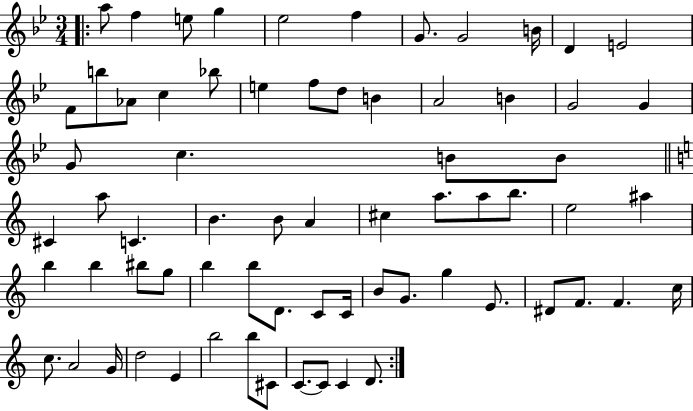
A5/e F5/q E5/e G5/q Eb5/h F5/q G4/e. G4/h B4/s D4/q E4/h F4/e B5/e Ab4/e C5/q Bb5/e E5/q F5/e D5/e B4/q A4/h B4/q G4/h G4/q G4/e C5/q. B4/e B4/e C#4/q A5/e C4/q. B4/q. B4/e A4/q C#5/q A5/e. A5/e B5/e. E5/h A#5/q B5/q B5/q B#5/e G5/e B5/q B5/e D4/e. C4/e C4/s B4/e G4/e. G5/q E4/e. D#4/e F4/e. F4/q. C5/s C5/e. A4/h G4/s D5/h E4/q B5/h B5/e C#4/e C4/e. C4/e C4/q D4/e.